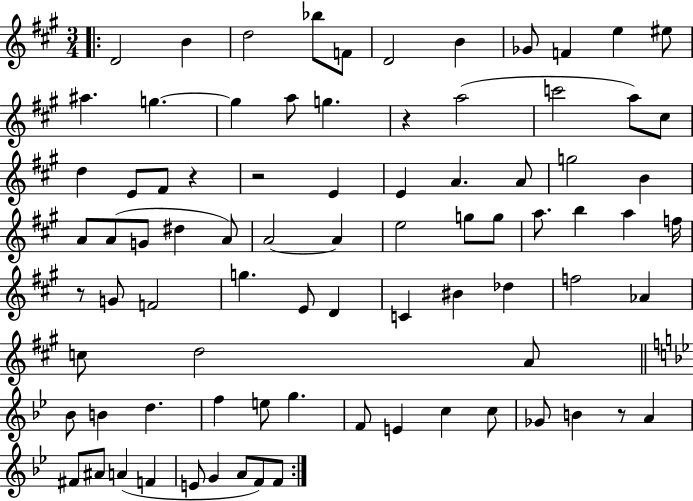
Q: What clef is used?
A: treble